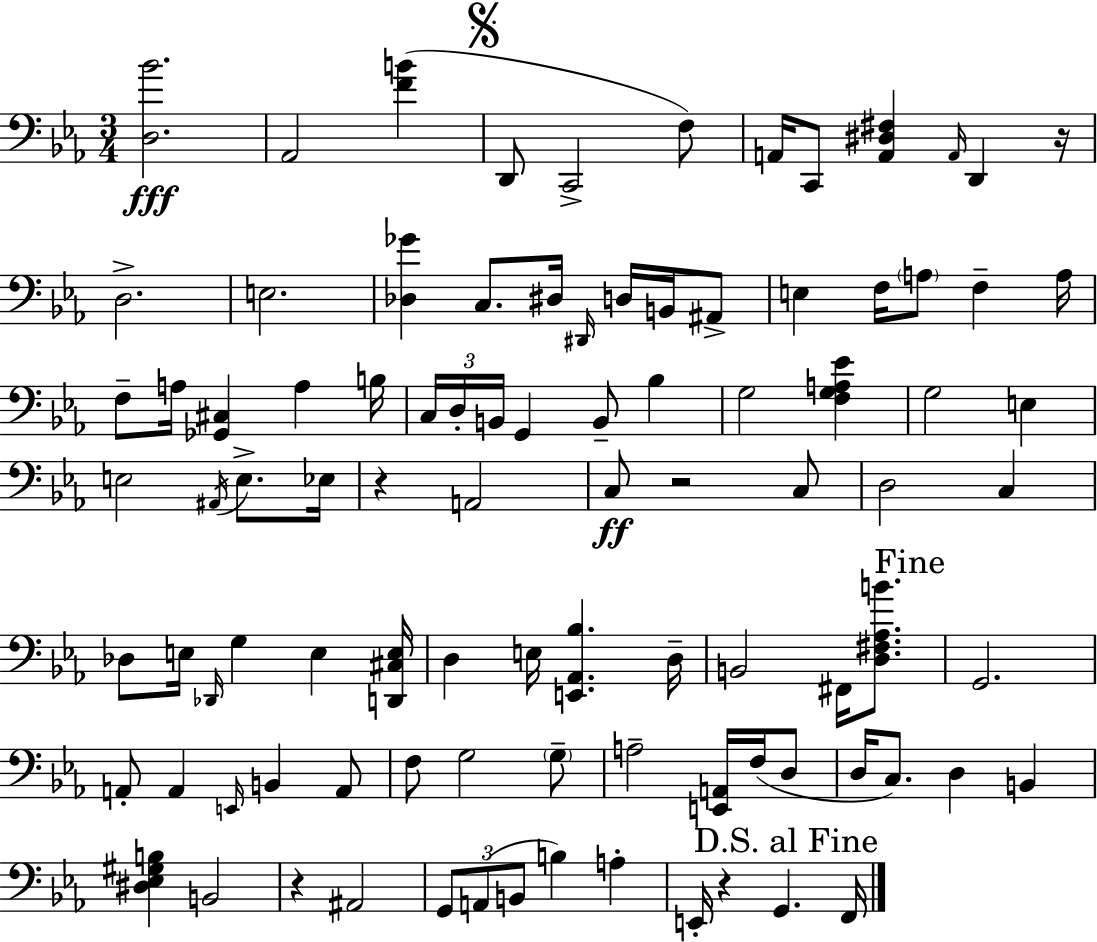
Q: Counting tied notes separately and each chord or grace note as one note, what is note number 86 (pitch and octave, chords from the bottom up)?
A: B3